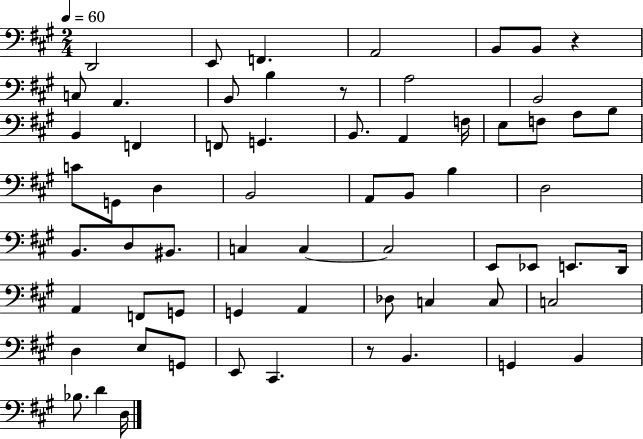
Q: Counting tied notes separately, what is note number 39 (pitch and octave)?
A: Eb2